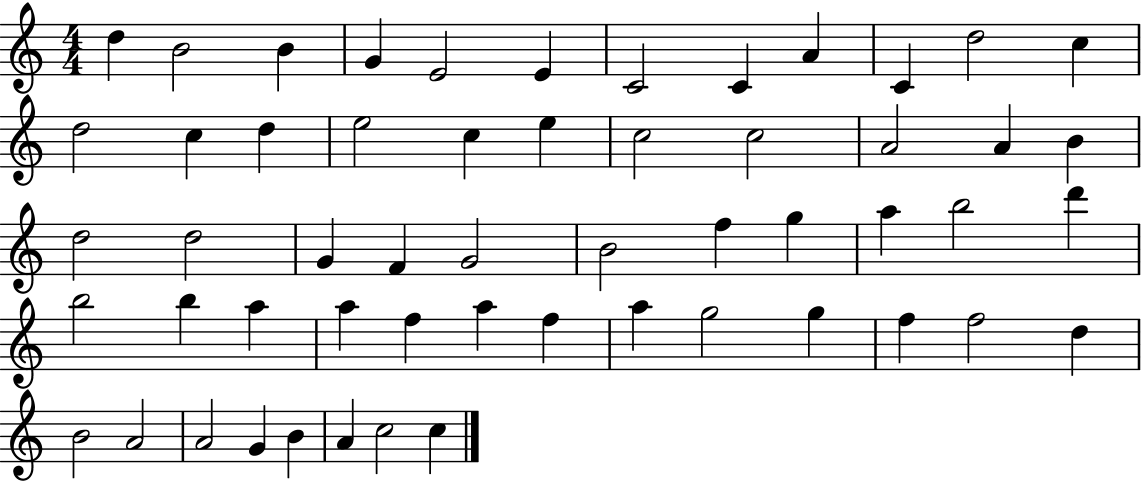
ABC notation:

X:1
T:
M:4/4
L:1/8
K:C
d2 B4 B2 | G2 E4 E2 | C4 C2 A2 | C2 d4 c2 |
d4 c2 d2 | e4 c2 e2 | c4 c4 | A4 A2 B2 |
d4 d4 | G2 F2 G4 | B4 f2 g2 | a2 b4 d'2 |
b4 b2 a2 | a2 f2 a2 f2 | a2 g4 g2 | f2 f4 d2 |
B4 A4 | A4 G2 B2 | A2 c4 c2 |]